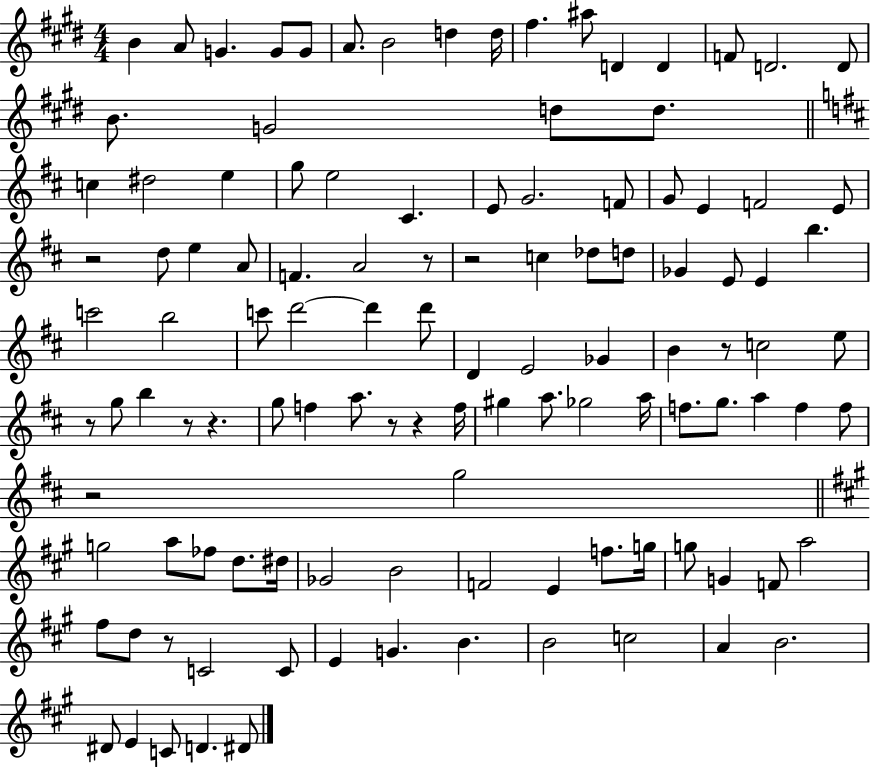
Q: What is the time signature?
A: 4/4